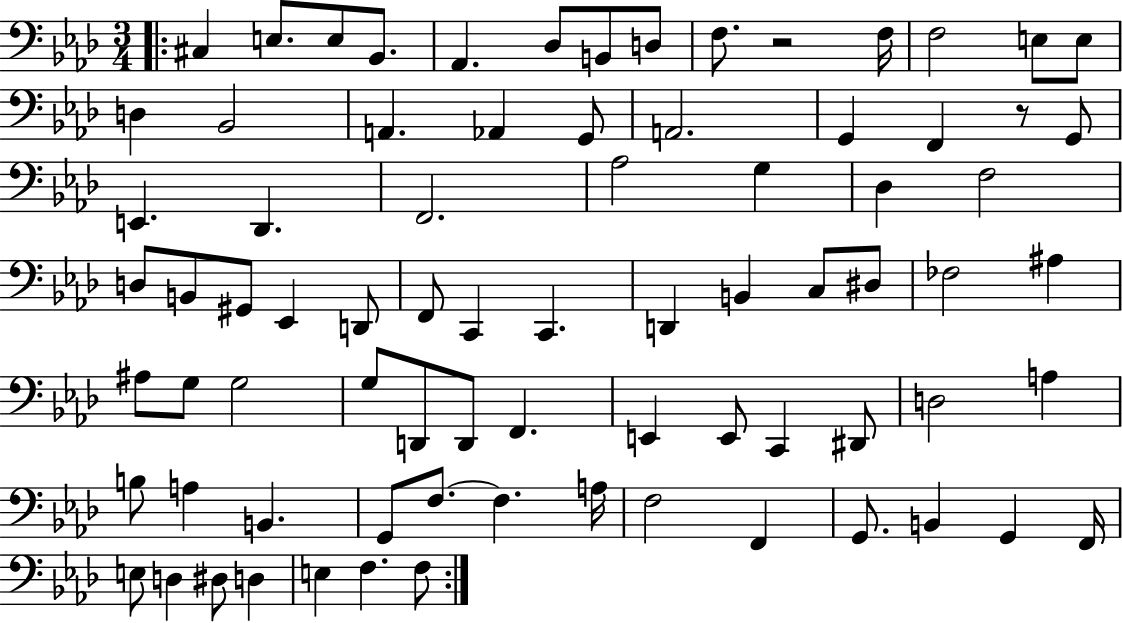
C#3/q E3/e. E3/e Bb2/e. Ab2/q. Db3/e B2/e D3/e F3/e. R/h F3/s F3/h E3/e E3/e D3/q Bb2/h A2/q. Ab2/q G2/e A2/h. G2/q F2/q R/e G2/e E2/q. Db2/q. F2/h. Ab3/h G3/q Db3/q F3/h D3/e B2/e G#2/e Eb2/q D2/e F2/e C2/q C2/q. D2/q B2/q C3/e D#3/e Fb3/h A#3/q A#3/e G3/e G3/h G3/e D2/e D2/e F2/q. E2/q E2/e C2/q D#2/e D3/h A3/q B3/e A3/q B2/q. G2/e F3/e. F3/q. A3/s F3/h F2/q G2/e. B2/q G2/q F2/s E3/e D3/q D#3/e D3/q E3/q F3/q. F3/e